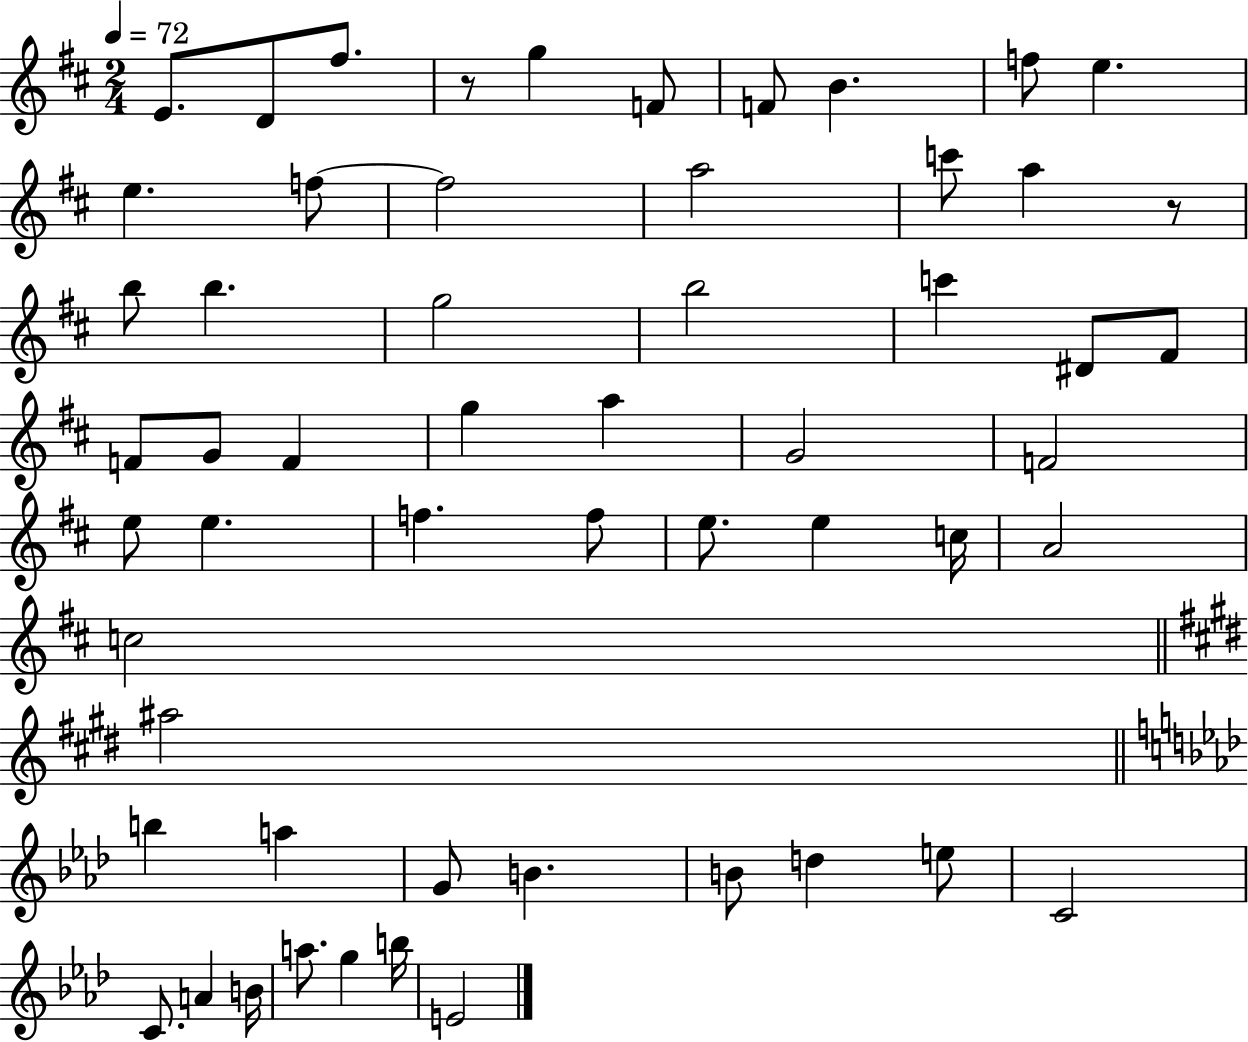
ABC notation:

X:1
T:
M:2/4
L:1/8
Q:1/4=72
K:D
E3/2 D f3/2 | z g2 =F | =F B3 | =f e3 |
e3 =f- | =f4 | a4 | =c' a2 z |
b b3 | g4 | b4 | =c'2 ^D F |
=F G =F2 | g2 a2 | G4 | =F4 |
e e3 | =f3 =f | e3/2 e2 =c/2 | A4 |
=c4 ||
K:E
^a4 ||
K:Fm
=b2 =a2 | G =B3 | =B =d2 =e | C4 |
C3/2 =A2 =B/2 | =a3/2 g2 =b/2 | =E4 |]